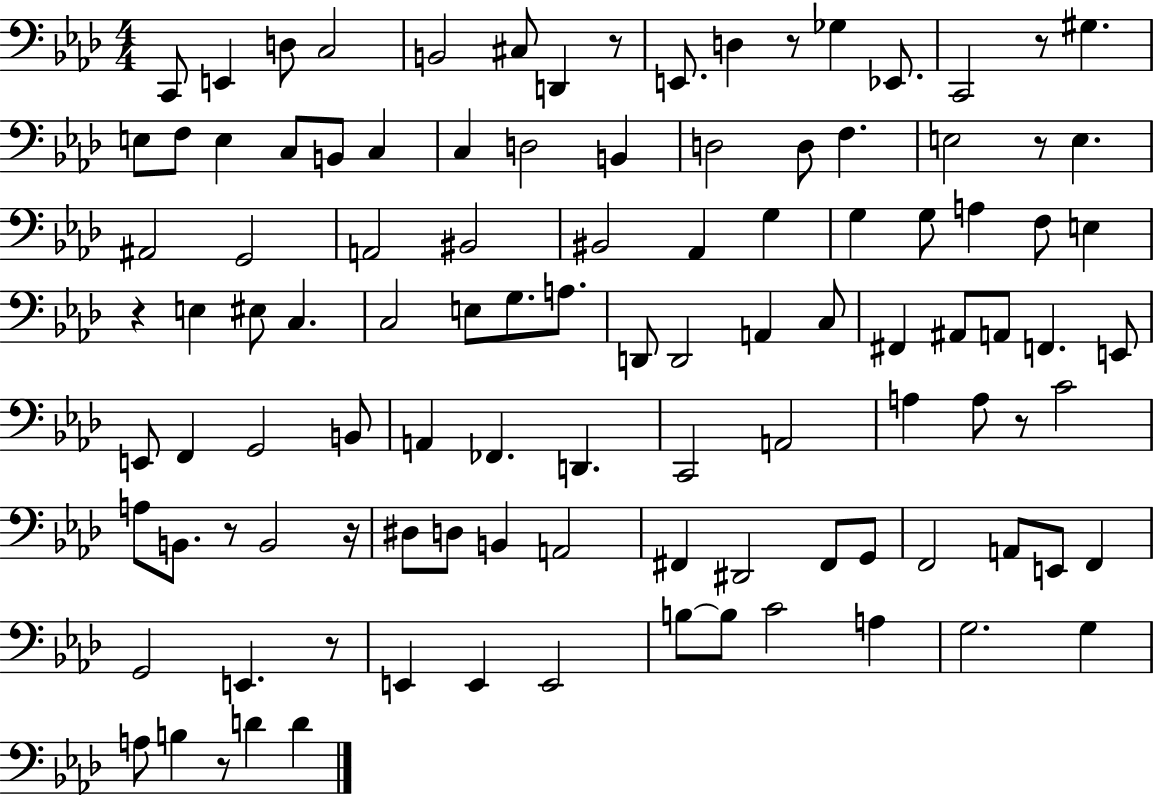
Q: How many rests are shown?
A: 10